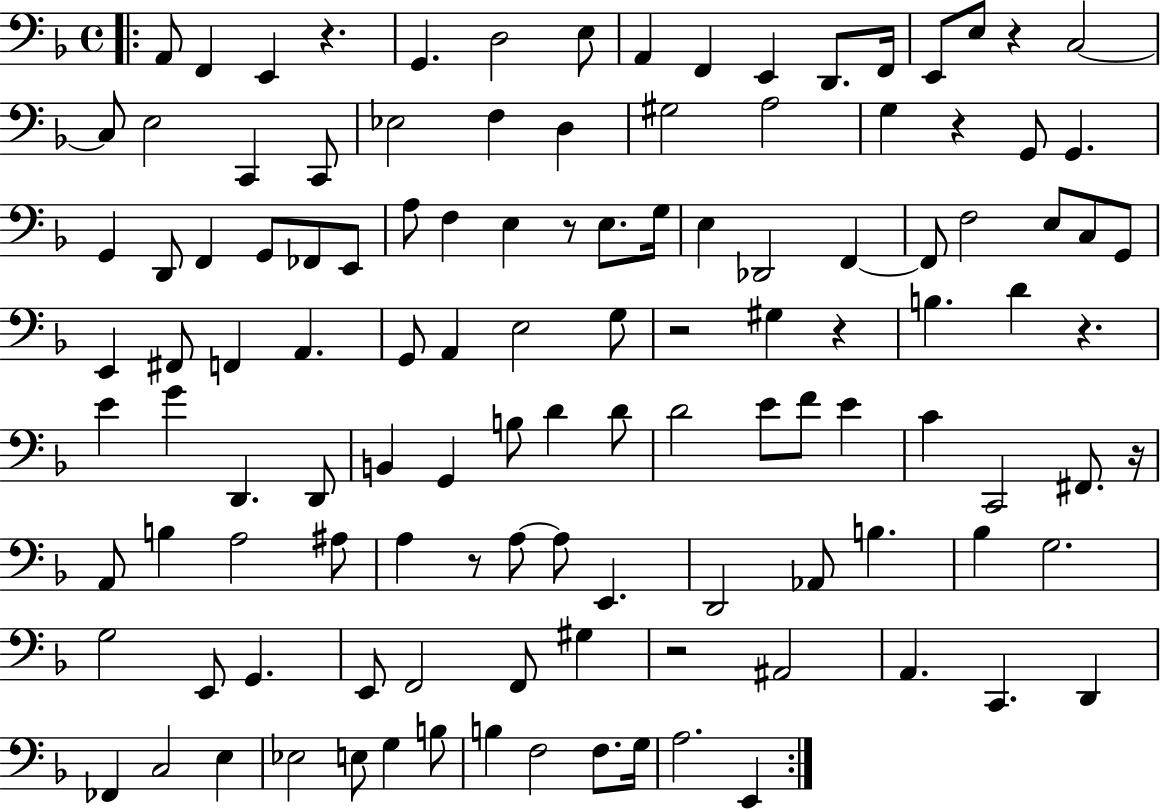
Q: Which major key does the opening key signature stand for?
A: F major